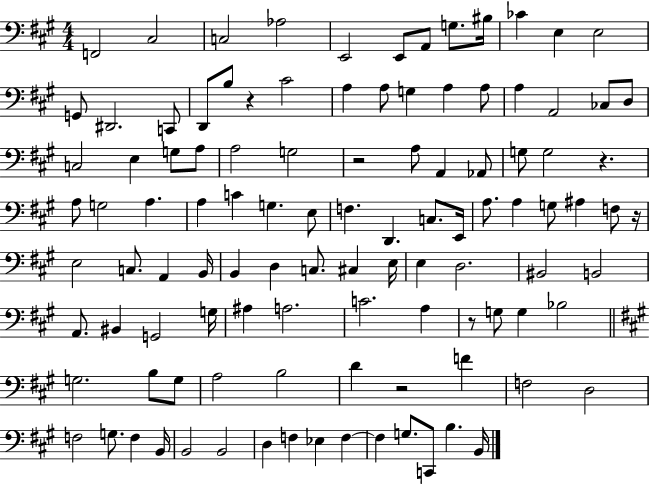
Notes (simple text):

F2/h C#3/h C3/h Ab3/h E2/h E2/e A2/e G3/e. B#3/s Cb4/q E3/q E3/h G2/e D#2/h. C2/e D2/e B3/e R/q C#4/h A3/q A3/e G3/q A3/q A3/e A3/q A2/h Cb3/e D3/e C3/h E3/q G3/e A3/e A3/h G3/h R/h A3/e A2/q Ab2/e G3/e G3/h R/q. A3/e G3/h A3/q. A3/q C4/q G3/q. E3/e F3/q. D2/q. C3/e. E2/s A3/e. A3/q G3/e A#3/q F3/e R/s E3/h C3/e. A2/q B2/s B2/q D3/q C3/e. C#3/q E3/s E3/q D3/h. B#2/h B2/h A2/e. B#2/q G2/h G3/s A#3/q A3/h. C4/h. A3/q R/e G3/e G3/q Bb3/h G3/h. B3/e G3/e A3/h B3/h D4/q R/h F4/q F3/h D3/h F3/h G3/e. F3/q B2/s B2/h B2/h D3/q F3/q Eb3/q F3/q F3/q G3/e. C2/e B3/q. B2/s